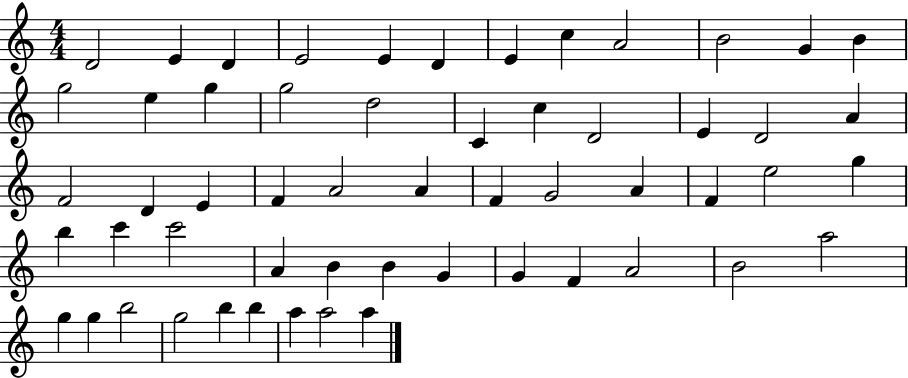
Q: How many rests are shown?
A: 0